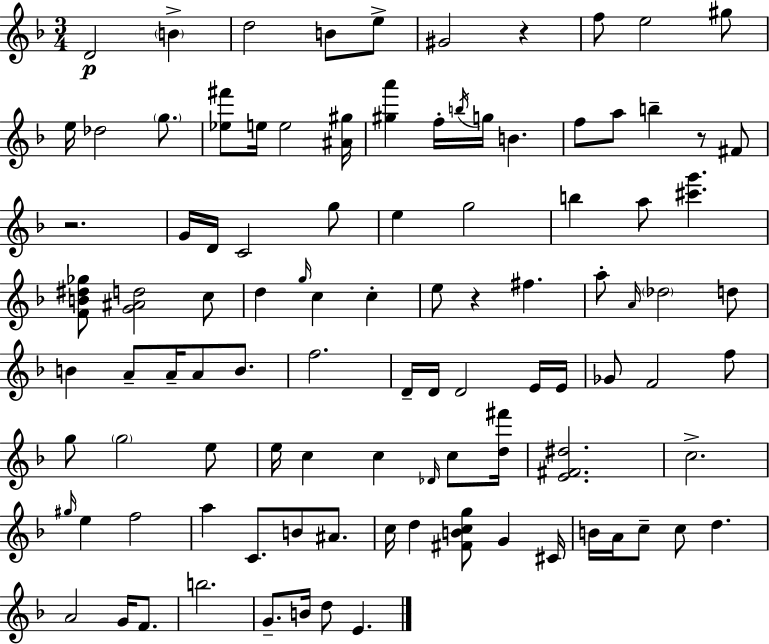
{
  \clef treble
  \numericTimeSignature
  \time 3/4
  \key f \major
  d'2\p \parenthesize b'4-> | d''2 b'8 e''8-> | gis'2 r4 | f''8 e''2 gis''8 | \break e''16 des''2 \parenthesize g''8. | <ees'' fis'''>8 e''16 e''2 <ais' gis''>16 | <gis'' a'''>4 f''16-. \acciaccatura { b''16 } g''16 b'4. | f''8 a''8 b''4-- r8 fis'8 | \break r2. | g'16 d'16 c'2 g''8 | e''4 g''2 | b''4 a''8 <cis''' g'''>4. | \break <f' b' dis'' ges''>8 <g' ais' d''>2 c''8 | d''4 \grace { g''16 } c''4 c''4-. | e''8 r4 fis''4. | a''8-. \grace { a'16 } \parenthesize des''2 d''8 | \break b'4 a'8-- a'16-- a'8 b'8. | f''2. | d'16-- d'16 d'2 e'16 e'16 | ges'8 f'2 f''8 | \break g''8 \parenthesize g''2 e''8 | e''16 c''4 c''4 \grace { des'16 } c''8 <d'' fis'''>16 | <e' fis' dis''>2. | c''2.-> | \break \grace { gis''16 } e''4 f''2 | a''4 c'8. b'8 ais'8. | c''16 d''4 <fis' b' c'' g''>8 g'4 cis'16 | b'16 a'16 c''8-- c''8 d''4. | \break a'2 g'16 f'8. | b''2. | g'8.-- b'16 d''8 e'4. | \bar "|."
}